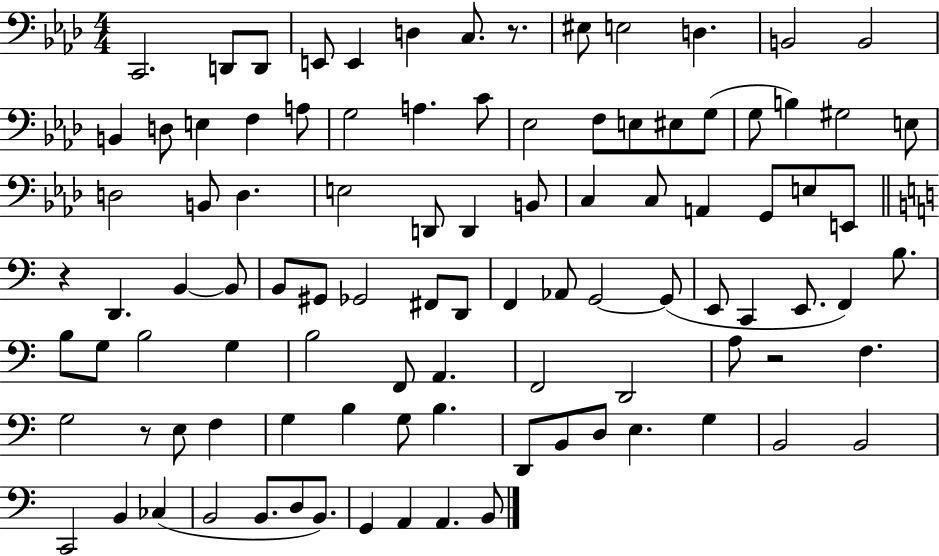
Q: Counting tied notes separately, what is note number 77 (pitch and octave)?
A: B3